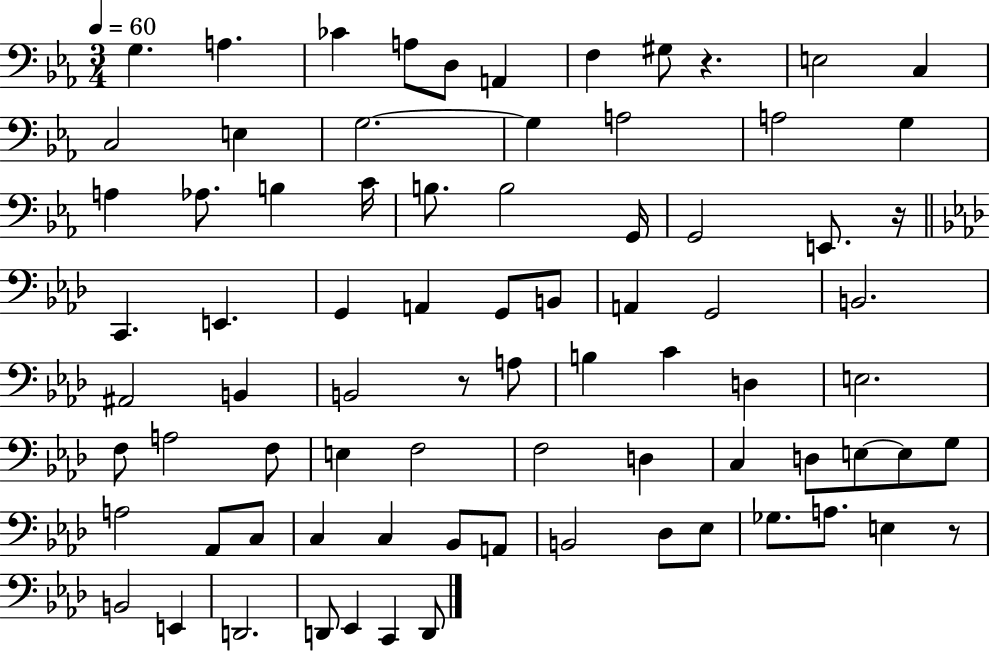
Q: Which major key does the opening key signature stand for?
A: Eb major